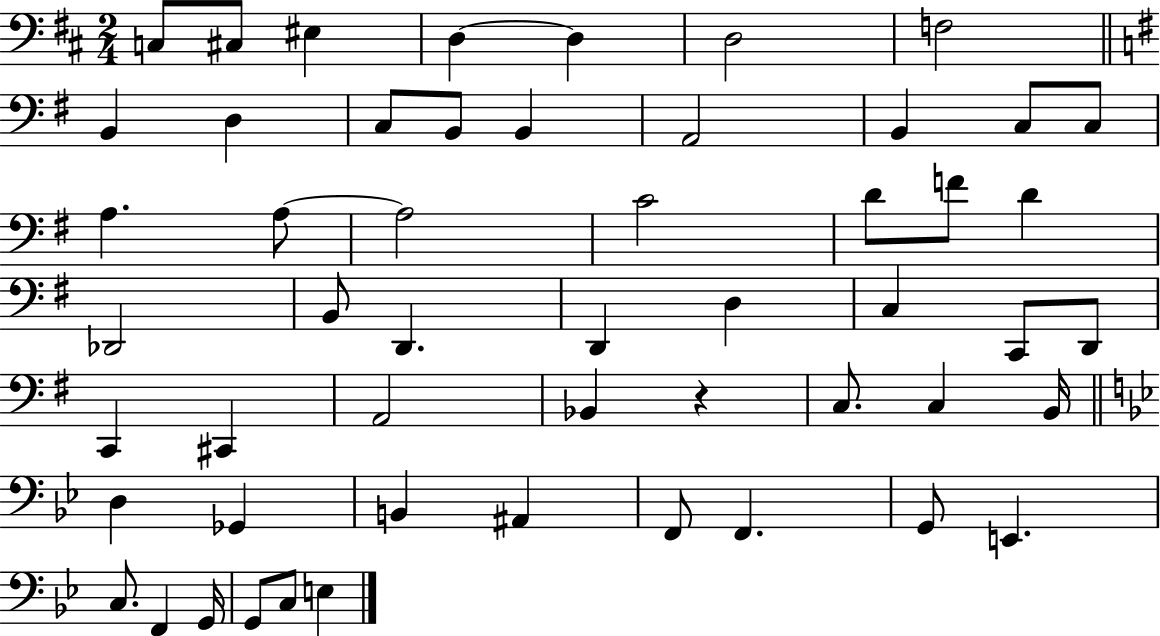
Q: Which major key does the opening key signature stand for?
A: D major